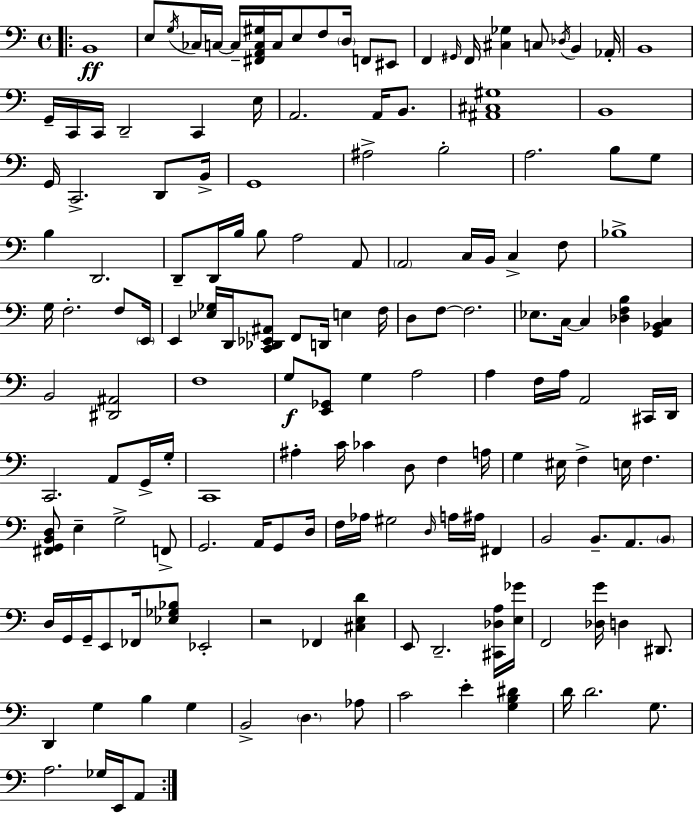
{
  \clef bass
  \time 4/4
  \defaultTimeSignature
  \key a \minor
  \repeat volta 2 { \bar ".|:" b,1\ff | e8 \acciaccatura { g16 } ces16 c16~ c16-- <fis, a, c gis>16 c16 e8 f8 \parenthesize d16 f,8 eis,8 | f,4 \grace { gis,16 } f,16 <cis ges>4 c8 \acciaccatura { des16 } b,4 aes,16-. | b,1 | \break g,16-- c,16 c,16 d,2-- c,4 e16 | a,2. a,16 b,8. | <ais, cis gis>1 | b,1 | \break g,16 c,2.-> d,8 b,16-> | g,1 | ais2-> b2-. | a2. b8 g8 | \break b4 d,2. | d,8-- d,16 b16 b8 a2 a,8 | \parenthesize a,2 c16 b,16 c4-> f8 | bes1-> | \break g16 f2.-. f8 \parenthesize e,16 | e,4 <ees ges>16 d,16 <c, des, ees, ais,>8 f,8 d,16 e4 f16 | d8 f8~ f2. | ees8. c16~ c4 <des f b>4 <g, bes, c>4 | \break b,2 <dis, ais,>2 | f1 | g8\f <e, ges,>8 g4 a2 | a4 f16 a16 a,2 cis,16 d,16 | \break c,2. a,8 g,16-> g16-. | c,1 | ais4-. c'16 ces'4 d8 f4 a16 | g4 eis16 f4-> e16 f4. | \break <fis, g, b, d>8 e4-- g2-> f,8-> | g,2. a,16 g,8 d16 | f16 aes16 gis2 \grace { d16 } a16 ais16 fis,4 | b,2 b,8.-- a,8. \parenthesize b,8 | \break d16 g,16 g,16-- e,8 fes,16 <ees ges bes>8 ees,2-. | r2 fes,4 <cis e d'>4 | e,8 d,2.-- <cis, des a>16 <e ges'>16 | f,2 <des g'>16 d4 dis,8. | \break d,4 g4 b4 g4 | b,2-> \parenthesize d4. aes8 | c'2 e'4-. <g b dis'>4 | d'16 d'2. g8. | \break a2. ges16 e,16 a,8 | }
}